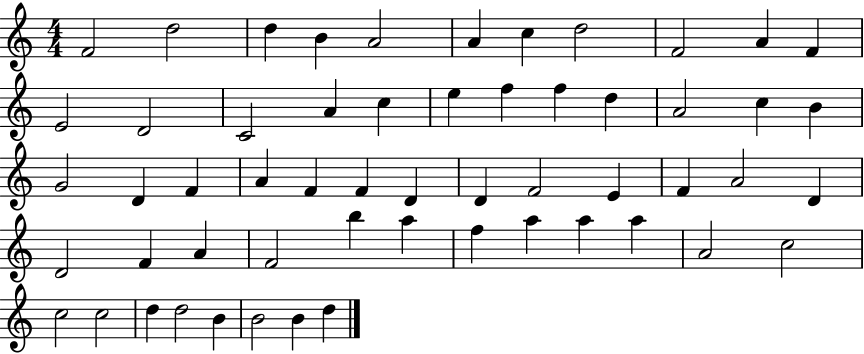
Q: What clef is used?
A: treble